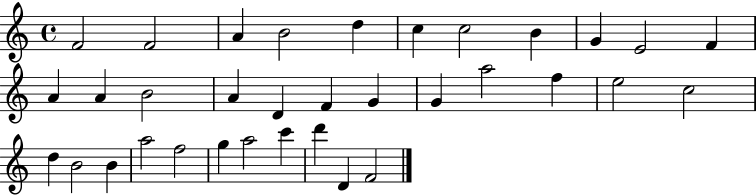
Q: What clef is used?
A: treble